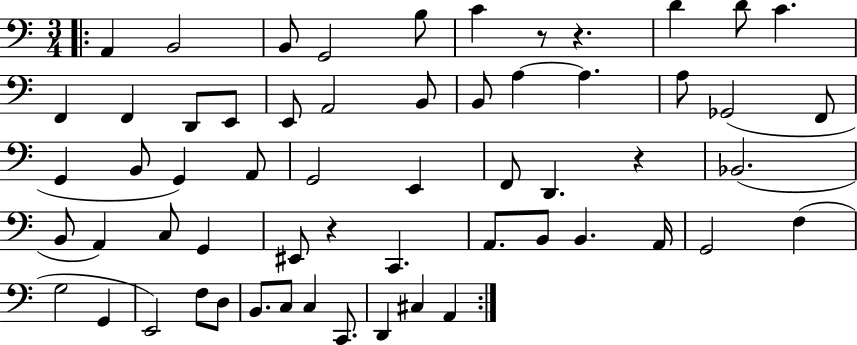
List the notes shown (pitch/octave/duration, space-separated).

A2/q B2/h B2/e G2/h B3/e C4/q R/e R/q. D4/q D4/e C4/q. F2/q F2/q D2/e E2/e E2/e A2/h B2/e B2/e A3/q A3/q. A3/e Gb2/h F2/e G2/q B2/e G2/q A2/e G2/h E2/q F2/e D2/q. R/q Bb2/h. B2/e A2/q C3/e G2/q E#2/e R/q C2/q. A2/e. B2/e B2/q. A2/s G2/h F3/q G3/h G2/q E2/h F3/e D3/e B2/e. C3/e C3/q C2/e. D2/q C#3/q A2/q